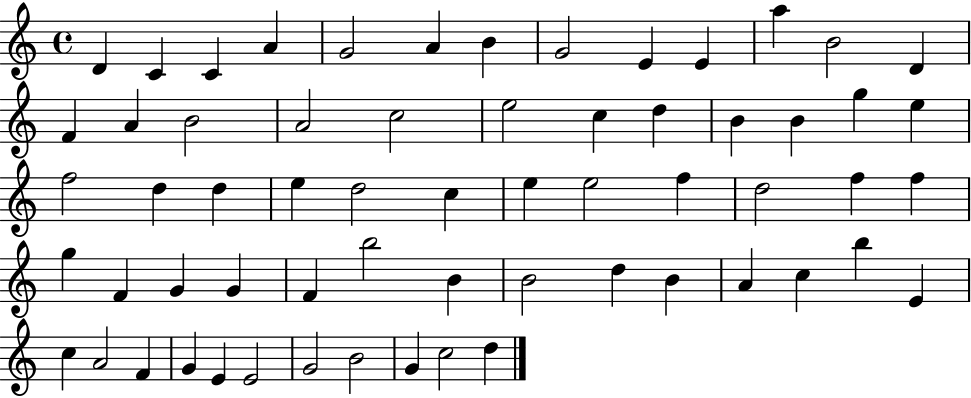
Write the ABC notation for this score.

X:1
T:
M:C
L:1/8
K:C
D2 C2 C2 A2 | G4 A2 B2 | G4 E2 E2 | a2 B4 D2 |
F2 A2 B4 | A4 c4 | e4 c2 d2 | B2 B2 g2 e2 |
f4 d2 d2 | e2 d4 c2 | e2 e4 f2 | d4 f2 f2 |
g2 F2 G2 G2 | F2 b4 B2 | B4 d2 B2 | A2 c2 b2 E2 |
c2 A4 F2 | G2 E2 E4 | G4 B4 | G2 c4 d2 |]